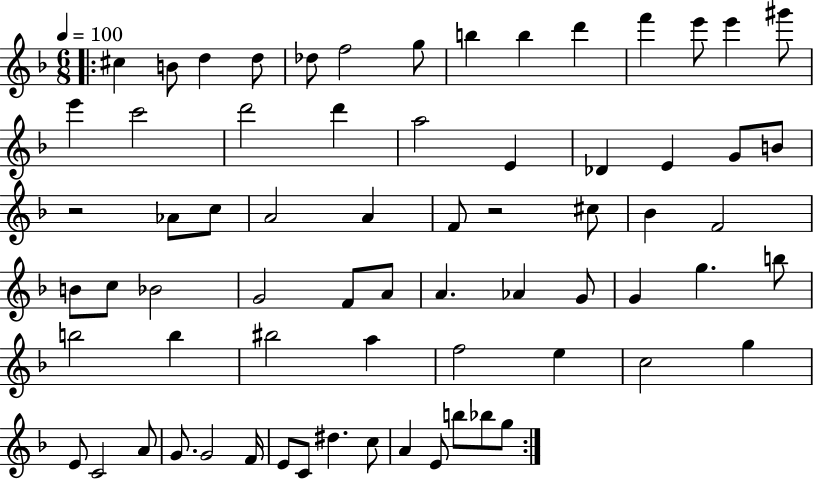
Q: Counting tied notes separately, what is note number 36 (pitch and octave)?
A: G4